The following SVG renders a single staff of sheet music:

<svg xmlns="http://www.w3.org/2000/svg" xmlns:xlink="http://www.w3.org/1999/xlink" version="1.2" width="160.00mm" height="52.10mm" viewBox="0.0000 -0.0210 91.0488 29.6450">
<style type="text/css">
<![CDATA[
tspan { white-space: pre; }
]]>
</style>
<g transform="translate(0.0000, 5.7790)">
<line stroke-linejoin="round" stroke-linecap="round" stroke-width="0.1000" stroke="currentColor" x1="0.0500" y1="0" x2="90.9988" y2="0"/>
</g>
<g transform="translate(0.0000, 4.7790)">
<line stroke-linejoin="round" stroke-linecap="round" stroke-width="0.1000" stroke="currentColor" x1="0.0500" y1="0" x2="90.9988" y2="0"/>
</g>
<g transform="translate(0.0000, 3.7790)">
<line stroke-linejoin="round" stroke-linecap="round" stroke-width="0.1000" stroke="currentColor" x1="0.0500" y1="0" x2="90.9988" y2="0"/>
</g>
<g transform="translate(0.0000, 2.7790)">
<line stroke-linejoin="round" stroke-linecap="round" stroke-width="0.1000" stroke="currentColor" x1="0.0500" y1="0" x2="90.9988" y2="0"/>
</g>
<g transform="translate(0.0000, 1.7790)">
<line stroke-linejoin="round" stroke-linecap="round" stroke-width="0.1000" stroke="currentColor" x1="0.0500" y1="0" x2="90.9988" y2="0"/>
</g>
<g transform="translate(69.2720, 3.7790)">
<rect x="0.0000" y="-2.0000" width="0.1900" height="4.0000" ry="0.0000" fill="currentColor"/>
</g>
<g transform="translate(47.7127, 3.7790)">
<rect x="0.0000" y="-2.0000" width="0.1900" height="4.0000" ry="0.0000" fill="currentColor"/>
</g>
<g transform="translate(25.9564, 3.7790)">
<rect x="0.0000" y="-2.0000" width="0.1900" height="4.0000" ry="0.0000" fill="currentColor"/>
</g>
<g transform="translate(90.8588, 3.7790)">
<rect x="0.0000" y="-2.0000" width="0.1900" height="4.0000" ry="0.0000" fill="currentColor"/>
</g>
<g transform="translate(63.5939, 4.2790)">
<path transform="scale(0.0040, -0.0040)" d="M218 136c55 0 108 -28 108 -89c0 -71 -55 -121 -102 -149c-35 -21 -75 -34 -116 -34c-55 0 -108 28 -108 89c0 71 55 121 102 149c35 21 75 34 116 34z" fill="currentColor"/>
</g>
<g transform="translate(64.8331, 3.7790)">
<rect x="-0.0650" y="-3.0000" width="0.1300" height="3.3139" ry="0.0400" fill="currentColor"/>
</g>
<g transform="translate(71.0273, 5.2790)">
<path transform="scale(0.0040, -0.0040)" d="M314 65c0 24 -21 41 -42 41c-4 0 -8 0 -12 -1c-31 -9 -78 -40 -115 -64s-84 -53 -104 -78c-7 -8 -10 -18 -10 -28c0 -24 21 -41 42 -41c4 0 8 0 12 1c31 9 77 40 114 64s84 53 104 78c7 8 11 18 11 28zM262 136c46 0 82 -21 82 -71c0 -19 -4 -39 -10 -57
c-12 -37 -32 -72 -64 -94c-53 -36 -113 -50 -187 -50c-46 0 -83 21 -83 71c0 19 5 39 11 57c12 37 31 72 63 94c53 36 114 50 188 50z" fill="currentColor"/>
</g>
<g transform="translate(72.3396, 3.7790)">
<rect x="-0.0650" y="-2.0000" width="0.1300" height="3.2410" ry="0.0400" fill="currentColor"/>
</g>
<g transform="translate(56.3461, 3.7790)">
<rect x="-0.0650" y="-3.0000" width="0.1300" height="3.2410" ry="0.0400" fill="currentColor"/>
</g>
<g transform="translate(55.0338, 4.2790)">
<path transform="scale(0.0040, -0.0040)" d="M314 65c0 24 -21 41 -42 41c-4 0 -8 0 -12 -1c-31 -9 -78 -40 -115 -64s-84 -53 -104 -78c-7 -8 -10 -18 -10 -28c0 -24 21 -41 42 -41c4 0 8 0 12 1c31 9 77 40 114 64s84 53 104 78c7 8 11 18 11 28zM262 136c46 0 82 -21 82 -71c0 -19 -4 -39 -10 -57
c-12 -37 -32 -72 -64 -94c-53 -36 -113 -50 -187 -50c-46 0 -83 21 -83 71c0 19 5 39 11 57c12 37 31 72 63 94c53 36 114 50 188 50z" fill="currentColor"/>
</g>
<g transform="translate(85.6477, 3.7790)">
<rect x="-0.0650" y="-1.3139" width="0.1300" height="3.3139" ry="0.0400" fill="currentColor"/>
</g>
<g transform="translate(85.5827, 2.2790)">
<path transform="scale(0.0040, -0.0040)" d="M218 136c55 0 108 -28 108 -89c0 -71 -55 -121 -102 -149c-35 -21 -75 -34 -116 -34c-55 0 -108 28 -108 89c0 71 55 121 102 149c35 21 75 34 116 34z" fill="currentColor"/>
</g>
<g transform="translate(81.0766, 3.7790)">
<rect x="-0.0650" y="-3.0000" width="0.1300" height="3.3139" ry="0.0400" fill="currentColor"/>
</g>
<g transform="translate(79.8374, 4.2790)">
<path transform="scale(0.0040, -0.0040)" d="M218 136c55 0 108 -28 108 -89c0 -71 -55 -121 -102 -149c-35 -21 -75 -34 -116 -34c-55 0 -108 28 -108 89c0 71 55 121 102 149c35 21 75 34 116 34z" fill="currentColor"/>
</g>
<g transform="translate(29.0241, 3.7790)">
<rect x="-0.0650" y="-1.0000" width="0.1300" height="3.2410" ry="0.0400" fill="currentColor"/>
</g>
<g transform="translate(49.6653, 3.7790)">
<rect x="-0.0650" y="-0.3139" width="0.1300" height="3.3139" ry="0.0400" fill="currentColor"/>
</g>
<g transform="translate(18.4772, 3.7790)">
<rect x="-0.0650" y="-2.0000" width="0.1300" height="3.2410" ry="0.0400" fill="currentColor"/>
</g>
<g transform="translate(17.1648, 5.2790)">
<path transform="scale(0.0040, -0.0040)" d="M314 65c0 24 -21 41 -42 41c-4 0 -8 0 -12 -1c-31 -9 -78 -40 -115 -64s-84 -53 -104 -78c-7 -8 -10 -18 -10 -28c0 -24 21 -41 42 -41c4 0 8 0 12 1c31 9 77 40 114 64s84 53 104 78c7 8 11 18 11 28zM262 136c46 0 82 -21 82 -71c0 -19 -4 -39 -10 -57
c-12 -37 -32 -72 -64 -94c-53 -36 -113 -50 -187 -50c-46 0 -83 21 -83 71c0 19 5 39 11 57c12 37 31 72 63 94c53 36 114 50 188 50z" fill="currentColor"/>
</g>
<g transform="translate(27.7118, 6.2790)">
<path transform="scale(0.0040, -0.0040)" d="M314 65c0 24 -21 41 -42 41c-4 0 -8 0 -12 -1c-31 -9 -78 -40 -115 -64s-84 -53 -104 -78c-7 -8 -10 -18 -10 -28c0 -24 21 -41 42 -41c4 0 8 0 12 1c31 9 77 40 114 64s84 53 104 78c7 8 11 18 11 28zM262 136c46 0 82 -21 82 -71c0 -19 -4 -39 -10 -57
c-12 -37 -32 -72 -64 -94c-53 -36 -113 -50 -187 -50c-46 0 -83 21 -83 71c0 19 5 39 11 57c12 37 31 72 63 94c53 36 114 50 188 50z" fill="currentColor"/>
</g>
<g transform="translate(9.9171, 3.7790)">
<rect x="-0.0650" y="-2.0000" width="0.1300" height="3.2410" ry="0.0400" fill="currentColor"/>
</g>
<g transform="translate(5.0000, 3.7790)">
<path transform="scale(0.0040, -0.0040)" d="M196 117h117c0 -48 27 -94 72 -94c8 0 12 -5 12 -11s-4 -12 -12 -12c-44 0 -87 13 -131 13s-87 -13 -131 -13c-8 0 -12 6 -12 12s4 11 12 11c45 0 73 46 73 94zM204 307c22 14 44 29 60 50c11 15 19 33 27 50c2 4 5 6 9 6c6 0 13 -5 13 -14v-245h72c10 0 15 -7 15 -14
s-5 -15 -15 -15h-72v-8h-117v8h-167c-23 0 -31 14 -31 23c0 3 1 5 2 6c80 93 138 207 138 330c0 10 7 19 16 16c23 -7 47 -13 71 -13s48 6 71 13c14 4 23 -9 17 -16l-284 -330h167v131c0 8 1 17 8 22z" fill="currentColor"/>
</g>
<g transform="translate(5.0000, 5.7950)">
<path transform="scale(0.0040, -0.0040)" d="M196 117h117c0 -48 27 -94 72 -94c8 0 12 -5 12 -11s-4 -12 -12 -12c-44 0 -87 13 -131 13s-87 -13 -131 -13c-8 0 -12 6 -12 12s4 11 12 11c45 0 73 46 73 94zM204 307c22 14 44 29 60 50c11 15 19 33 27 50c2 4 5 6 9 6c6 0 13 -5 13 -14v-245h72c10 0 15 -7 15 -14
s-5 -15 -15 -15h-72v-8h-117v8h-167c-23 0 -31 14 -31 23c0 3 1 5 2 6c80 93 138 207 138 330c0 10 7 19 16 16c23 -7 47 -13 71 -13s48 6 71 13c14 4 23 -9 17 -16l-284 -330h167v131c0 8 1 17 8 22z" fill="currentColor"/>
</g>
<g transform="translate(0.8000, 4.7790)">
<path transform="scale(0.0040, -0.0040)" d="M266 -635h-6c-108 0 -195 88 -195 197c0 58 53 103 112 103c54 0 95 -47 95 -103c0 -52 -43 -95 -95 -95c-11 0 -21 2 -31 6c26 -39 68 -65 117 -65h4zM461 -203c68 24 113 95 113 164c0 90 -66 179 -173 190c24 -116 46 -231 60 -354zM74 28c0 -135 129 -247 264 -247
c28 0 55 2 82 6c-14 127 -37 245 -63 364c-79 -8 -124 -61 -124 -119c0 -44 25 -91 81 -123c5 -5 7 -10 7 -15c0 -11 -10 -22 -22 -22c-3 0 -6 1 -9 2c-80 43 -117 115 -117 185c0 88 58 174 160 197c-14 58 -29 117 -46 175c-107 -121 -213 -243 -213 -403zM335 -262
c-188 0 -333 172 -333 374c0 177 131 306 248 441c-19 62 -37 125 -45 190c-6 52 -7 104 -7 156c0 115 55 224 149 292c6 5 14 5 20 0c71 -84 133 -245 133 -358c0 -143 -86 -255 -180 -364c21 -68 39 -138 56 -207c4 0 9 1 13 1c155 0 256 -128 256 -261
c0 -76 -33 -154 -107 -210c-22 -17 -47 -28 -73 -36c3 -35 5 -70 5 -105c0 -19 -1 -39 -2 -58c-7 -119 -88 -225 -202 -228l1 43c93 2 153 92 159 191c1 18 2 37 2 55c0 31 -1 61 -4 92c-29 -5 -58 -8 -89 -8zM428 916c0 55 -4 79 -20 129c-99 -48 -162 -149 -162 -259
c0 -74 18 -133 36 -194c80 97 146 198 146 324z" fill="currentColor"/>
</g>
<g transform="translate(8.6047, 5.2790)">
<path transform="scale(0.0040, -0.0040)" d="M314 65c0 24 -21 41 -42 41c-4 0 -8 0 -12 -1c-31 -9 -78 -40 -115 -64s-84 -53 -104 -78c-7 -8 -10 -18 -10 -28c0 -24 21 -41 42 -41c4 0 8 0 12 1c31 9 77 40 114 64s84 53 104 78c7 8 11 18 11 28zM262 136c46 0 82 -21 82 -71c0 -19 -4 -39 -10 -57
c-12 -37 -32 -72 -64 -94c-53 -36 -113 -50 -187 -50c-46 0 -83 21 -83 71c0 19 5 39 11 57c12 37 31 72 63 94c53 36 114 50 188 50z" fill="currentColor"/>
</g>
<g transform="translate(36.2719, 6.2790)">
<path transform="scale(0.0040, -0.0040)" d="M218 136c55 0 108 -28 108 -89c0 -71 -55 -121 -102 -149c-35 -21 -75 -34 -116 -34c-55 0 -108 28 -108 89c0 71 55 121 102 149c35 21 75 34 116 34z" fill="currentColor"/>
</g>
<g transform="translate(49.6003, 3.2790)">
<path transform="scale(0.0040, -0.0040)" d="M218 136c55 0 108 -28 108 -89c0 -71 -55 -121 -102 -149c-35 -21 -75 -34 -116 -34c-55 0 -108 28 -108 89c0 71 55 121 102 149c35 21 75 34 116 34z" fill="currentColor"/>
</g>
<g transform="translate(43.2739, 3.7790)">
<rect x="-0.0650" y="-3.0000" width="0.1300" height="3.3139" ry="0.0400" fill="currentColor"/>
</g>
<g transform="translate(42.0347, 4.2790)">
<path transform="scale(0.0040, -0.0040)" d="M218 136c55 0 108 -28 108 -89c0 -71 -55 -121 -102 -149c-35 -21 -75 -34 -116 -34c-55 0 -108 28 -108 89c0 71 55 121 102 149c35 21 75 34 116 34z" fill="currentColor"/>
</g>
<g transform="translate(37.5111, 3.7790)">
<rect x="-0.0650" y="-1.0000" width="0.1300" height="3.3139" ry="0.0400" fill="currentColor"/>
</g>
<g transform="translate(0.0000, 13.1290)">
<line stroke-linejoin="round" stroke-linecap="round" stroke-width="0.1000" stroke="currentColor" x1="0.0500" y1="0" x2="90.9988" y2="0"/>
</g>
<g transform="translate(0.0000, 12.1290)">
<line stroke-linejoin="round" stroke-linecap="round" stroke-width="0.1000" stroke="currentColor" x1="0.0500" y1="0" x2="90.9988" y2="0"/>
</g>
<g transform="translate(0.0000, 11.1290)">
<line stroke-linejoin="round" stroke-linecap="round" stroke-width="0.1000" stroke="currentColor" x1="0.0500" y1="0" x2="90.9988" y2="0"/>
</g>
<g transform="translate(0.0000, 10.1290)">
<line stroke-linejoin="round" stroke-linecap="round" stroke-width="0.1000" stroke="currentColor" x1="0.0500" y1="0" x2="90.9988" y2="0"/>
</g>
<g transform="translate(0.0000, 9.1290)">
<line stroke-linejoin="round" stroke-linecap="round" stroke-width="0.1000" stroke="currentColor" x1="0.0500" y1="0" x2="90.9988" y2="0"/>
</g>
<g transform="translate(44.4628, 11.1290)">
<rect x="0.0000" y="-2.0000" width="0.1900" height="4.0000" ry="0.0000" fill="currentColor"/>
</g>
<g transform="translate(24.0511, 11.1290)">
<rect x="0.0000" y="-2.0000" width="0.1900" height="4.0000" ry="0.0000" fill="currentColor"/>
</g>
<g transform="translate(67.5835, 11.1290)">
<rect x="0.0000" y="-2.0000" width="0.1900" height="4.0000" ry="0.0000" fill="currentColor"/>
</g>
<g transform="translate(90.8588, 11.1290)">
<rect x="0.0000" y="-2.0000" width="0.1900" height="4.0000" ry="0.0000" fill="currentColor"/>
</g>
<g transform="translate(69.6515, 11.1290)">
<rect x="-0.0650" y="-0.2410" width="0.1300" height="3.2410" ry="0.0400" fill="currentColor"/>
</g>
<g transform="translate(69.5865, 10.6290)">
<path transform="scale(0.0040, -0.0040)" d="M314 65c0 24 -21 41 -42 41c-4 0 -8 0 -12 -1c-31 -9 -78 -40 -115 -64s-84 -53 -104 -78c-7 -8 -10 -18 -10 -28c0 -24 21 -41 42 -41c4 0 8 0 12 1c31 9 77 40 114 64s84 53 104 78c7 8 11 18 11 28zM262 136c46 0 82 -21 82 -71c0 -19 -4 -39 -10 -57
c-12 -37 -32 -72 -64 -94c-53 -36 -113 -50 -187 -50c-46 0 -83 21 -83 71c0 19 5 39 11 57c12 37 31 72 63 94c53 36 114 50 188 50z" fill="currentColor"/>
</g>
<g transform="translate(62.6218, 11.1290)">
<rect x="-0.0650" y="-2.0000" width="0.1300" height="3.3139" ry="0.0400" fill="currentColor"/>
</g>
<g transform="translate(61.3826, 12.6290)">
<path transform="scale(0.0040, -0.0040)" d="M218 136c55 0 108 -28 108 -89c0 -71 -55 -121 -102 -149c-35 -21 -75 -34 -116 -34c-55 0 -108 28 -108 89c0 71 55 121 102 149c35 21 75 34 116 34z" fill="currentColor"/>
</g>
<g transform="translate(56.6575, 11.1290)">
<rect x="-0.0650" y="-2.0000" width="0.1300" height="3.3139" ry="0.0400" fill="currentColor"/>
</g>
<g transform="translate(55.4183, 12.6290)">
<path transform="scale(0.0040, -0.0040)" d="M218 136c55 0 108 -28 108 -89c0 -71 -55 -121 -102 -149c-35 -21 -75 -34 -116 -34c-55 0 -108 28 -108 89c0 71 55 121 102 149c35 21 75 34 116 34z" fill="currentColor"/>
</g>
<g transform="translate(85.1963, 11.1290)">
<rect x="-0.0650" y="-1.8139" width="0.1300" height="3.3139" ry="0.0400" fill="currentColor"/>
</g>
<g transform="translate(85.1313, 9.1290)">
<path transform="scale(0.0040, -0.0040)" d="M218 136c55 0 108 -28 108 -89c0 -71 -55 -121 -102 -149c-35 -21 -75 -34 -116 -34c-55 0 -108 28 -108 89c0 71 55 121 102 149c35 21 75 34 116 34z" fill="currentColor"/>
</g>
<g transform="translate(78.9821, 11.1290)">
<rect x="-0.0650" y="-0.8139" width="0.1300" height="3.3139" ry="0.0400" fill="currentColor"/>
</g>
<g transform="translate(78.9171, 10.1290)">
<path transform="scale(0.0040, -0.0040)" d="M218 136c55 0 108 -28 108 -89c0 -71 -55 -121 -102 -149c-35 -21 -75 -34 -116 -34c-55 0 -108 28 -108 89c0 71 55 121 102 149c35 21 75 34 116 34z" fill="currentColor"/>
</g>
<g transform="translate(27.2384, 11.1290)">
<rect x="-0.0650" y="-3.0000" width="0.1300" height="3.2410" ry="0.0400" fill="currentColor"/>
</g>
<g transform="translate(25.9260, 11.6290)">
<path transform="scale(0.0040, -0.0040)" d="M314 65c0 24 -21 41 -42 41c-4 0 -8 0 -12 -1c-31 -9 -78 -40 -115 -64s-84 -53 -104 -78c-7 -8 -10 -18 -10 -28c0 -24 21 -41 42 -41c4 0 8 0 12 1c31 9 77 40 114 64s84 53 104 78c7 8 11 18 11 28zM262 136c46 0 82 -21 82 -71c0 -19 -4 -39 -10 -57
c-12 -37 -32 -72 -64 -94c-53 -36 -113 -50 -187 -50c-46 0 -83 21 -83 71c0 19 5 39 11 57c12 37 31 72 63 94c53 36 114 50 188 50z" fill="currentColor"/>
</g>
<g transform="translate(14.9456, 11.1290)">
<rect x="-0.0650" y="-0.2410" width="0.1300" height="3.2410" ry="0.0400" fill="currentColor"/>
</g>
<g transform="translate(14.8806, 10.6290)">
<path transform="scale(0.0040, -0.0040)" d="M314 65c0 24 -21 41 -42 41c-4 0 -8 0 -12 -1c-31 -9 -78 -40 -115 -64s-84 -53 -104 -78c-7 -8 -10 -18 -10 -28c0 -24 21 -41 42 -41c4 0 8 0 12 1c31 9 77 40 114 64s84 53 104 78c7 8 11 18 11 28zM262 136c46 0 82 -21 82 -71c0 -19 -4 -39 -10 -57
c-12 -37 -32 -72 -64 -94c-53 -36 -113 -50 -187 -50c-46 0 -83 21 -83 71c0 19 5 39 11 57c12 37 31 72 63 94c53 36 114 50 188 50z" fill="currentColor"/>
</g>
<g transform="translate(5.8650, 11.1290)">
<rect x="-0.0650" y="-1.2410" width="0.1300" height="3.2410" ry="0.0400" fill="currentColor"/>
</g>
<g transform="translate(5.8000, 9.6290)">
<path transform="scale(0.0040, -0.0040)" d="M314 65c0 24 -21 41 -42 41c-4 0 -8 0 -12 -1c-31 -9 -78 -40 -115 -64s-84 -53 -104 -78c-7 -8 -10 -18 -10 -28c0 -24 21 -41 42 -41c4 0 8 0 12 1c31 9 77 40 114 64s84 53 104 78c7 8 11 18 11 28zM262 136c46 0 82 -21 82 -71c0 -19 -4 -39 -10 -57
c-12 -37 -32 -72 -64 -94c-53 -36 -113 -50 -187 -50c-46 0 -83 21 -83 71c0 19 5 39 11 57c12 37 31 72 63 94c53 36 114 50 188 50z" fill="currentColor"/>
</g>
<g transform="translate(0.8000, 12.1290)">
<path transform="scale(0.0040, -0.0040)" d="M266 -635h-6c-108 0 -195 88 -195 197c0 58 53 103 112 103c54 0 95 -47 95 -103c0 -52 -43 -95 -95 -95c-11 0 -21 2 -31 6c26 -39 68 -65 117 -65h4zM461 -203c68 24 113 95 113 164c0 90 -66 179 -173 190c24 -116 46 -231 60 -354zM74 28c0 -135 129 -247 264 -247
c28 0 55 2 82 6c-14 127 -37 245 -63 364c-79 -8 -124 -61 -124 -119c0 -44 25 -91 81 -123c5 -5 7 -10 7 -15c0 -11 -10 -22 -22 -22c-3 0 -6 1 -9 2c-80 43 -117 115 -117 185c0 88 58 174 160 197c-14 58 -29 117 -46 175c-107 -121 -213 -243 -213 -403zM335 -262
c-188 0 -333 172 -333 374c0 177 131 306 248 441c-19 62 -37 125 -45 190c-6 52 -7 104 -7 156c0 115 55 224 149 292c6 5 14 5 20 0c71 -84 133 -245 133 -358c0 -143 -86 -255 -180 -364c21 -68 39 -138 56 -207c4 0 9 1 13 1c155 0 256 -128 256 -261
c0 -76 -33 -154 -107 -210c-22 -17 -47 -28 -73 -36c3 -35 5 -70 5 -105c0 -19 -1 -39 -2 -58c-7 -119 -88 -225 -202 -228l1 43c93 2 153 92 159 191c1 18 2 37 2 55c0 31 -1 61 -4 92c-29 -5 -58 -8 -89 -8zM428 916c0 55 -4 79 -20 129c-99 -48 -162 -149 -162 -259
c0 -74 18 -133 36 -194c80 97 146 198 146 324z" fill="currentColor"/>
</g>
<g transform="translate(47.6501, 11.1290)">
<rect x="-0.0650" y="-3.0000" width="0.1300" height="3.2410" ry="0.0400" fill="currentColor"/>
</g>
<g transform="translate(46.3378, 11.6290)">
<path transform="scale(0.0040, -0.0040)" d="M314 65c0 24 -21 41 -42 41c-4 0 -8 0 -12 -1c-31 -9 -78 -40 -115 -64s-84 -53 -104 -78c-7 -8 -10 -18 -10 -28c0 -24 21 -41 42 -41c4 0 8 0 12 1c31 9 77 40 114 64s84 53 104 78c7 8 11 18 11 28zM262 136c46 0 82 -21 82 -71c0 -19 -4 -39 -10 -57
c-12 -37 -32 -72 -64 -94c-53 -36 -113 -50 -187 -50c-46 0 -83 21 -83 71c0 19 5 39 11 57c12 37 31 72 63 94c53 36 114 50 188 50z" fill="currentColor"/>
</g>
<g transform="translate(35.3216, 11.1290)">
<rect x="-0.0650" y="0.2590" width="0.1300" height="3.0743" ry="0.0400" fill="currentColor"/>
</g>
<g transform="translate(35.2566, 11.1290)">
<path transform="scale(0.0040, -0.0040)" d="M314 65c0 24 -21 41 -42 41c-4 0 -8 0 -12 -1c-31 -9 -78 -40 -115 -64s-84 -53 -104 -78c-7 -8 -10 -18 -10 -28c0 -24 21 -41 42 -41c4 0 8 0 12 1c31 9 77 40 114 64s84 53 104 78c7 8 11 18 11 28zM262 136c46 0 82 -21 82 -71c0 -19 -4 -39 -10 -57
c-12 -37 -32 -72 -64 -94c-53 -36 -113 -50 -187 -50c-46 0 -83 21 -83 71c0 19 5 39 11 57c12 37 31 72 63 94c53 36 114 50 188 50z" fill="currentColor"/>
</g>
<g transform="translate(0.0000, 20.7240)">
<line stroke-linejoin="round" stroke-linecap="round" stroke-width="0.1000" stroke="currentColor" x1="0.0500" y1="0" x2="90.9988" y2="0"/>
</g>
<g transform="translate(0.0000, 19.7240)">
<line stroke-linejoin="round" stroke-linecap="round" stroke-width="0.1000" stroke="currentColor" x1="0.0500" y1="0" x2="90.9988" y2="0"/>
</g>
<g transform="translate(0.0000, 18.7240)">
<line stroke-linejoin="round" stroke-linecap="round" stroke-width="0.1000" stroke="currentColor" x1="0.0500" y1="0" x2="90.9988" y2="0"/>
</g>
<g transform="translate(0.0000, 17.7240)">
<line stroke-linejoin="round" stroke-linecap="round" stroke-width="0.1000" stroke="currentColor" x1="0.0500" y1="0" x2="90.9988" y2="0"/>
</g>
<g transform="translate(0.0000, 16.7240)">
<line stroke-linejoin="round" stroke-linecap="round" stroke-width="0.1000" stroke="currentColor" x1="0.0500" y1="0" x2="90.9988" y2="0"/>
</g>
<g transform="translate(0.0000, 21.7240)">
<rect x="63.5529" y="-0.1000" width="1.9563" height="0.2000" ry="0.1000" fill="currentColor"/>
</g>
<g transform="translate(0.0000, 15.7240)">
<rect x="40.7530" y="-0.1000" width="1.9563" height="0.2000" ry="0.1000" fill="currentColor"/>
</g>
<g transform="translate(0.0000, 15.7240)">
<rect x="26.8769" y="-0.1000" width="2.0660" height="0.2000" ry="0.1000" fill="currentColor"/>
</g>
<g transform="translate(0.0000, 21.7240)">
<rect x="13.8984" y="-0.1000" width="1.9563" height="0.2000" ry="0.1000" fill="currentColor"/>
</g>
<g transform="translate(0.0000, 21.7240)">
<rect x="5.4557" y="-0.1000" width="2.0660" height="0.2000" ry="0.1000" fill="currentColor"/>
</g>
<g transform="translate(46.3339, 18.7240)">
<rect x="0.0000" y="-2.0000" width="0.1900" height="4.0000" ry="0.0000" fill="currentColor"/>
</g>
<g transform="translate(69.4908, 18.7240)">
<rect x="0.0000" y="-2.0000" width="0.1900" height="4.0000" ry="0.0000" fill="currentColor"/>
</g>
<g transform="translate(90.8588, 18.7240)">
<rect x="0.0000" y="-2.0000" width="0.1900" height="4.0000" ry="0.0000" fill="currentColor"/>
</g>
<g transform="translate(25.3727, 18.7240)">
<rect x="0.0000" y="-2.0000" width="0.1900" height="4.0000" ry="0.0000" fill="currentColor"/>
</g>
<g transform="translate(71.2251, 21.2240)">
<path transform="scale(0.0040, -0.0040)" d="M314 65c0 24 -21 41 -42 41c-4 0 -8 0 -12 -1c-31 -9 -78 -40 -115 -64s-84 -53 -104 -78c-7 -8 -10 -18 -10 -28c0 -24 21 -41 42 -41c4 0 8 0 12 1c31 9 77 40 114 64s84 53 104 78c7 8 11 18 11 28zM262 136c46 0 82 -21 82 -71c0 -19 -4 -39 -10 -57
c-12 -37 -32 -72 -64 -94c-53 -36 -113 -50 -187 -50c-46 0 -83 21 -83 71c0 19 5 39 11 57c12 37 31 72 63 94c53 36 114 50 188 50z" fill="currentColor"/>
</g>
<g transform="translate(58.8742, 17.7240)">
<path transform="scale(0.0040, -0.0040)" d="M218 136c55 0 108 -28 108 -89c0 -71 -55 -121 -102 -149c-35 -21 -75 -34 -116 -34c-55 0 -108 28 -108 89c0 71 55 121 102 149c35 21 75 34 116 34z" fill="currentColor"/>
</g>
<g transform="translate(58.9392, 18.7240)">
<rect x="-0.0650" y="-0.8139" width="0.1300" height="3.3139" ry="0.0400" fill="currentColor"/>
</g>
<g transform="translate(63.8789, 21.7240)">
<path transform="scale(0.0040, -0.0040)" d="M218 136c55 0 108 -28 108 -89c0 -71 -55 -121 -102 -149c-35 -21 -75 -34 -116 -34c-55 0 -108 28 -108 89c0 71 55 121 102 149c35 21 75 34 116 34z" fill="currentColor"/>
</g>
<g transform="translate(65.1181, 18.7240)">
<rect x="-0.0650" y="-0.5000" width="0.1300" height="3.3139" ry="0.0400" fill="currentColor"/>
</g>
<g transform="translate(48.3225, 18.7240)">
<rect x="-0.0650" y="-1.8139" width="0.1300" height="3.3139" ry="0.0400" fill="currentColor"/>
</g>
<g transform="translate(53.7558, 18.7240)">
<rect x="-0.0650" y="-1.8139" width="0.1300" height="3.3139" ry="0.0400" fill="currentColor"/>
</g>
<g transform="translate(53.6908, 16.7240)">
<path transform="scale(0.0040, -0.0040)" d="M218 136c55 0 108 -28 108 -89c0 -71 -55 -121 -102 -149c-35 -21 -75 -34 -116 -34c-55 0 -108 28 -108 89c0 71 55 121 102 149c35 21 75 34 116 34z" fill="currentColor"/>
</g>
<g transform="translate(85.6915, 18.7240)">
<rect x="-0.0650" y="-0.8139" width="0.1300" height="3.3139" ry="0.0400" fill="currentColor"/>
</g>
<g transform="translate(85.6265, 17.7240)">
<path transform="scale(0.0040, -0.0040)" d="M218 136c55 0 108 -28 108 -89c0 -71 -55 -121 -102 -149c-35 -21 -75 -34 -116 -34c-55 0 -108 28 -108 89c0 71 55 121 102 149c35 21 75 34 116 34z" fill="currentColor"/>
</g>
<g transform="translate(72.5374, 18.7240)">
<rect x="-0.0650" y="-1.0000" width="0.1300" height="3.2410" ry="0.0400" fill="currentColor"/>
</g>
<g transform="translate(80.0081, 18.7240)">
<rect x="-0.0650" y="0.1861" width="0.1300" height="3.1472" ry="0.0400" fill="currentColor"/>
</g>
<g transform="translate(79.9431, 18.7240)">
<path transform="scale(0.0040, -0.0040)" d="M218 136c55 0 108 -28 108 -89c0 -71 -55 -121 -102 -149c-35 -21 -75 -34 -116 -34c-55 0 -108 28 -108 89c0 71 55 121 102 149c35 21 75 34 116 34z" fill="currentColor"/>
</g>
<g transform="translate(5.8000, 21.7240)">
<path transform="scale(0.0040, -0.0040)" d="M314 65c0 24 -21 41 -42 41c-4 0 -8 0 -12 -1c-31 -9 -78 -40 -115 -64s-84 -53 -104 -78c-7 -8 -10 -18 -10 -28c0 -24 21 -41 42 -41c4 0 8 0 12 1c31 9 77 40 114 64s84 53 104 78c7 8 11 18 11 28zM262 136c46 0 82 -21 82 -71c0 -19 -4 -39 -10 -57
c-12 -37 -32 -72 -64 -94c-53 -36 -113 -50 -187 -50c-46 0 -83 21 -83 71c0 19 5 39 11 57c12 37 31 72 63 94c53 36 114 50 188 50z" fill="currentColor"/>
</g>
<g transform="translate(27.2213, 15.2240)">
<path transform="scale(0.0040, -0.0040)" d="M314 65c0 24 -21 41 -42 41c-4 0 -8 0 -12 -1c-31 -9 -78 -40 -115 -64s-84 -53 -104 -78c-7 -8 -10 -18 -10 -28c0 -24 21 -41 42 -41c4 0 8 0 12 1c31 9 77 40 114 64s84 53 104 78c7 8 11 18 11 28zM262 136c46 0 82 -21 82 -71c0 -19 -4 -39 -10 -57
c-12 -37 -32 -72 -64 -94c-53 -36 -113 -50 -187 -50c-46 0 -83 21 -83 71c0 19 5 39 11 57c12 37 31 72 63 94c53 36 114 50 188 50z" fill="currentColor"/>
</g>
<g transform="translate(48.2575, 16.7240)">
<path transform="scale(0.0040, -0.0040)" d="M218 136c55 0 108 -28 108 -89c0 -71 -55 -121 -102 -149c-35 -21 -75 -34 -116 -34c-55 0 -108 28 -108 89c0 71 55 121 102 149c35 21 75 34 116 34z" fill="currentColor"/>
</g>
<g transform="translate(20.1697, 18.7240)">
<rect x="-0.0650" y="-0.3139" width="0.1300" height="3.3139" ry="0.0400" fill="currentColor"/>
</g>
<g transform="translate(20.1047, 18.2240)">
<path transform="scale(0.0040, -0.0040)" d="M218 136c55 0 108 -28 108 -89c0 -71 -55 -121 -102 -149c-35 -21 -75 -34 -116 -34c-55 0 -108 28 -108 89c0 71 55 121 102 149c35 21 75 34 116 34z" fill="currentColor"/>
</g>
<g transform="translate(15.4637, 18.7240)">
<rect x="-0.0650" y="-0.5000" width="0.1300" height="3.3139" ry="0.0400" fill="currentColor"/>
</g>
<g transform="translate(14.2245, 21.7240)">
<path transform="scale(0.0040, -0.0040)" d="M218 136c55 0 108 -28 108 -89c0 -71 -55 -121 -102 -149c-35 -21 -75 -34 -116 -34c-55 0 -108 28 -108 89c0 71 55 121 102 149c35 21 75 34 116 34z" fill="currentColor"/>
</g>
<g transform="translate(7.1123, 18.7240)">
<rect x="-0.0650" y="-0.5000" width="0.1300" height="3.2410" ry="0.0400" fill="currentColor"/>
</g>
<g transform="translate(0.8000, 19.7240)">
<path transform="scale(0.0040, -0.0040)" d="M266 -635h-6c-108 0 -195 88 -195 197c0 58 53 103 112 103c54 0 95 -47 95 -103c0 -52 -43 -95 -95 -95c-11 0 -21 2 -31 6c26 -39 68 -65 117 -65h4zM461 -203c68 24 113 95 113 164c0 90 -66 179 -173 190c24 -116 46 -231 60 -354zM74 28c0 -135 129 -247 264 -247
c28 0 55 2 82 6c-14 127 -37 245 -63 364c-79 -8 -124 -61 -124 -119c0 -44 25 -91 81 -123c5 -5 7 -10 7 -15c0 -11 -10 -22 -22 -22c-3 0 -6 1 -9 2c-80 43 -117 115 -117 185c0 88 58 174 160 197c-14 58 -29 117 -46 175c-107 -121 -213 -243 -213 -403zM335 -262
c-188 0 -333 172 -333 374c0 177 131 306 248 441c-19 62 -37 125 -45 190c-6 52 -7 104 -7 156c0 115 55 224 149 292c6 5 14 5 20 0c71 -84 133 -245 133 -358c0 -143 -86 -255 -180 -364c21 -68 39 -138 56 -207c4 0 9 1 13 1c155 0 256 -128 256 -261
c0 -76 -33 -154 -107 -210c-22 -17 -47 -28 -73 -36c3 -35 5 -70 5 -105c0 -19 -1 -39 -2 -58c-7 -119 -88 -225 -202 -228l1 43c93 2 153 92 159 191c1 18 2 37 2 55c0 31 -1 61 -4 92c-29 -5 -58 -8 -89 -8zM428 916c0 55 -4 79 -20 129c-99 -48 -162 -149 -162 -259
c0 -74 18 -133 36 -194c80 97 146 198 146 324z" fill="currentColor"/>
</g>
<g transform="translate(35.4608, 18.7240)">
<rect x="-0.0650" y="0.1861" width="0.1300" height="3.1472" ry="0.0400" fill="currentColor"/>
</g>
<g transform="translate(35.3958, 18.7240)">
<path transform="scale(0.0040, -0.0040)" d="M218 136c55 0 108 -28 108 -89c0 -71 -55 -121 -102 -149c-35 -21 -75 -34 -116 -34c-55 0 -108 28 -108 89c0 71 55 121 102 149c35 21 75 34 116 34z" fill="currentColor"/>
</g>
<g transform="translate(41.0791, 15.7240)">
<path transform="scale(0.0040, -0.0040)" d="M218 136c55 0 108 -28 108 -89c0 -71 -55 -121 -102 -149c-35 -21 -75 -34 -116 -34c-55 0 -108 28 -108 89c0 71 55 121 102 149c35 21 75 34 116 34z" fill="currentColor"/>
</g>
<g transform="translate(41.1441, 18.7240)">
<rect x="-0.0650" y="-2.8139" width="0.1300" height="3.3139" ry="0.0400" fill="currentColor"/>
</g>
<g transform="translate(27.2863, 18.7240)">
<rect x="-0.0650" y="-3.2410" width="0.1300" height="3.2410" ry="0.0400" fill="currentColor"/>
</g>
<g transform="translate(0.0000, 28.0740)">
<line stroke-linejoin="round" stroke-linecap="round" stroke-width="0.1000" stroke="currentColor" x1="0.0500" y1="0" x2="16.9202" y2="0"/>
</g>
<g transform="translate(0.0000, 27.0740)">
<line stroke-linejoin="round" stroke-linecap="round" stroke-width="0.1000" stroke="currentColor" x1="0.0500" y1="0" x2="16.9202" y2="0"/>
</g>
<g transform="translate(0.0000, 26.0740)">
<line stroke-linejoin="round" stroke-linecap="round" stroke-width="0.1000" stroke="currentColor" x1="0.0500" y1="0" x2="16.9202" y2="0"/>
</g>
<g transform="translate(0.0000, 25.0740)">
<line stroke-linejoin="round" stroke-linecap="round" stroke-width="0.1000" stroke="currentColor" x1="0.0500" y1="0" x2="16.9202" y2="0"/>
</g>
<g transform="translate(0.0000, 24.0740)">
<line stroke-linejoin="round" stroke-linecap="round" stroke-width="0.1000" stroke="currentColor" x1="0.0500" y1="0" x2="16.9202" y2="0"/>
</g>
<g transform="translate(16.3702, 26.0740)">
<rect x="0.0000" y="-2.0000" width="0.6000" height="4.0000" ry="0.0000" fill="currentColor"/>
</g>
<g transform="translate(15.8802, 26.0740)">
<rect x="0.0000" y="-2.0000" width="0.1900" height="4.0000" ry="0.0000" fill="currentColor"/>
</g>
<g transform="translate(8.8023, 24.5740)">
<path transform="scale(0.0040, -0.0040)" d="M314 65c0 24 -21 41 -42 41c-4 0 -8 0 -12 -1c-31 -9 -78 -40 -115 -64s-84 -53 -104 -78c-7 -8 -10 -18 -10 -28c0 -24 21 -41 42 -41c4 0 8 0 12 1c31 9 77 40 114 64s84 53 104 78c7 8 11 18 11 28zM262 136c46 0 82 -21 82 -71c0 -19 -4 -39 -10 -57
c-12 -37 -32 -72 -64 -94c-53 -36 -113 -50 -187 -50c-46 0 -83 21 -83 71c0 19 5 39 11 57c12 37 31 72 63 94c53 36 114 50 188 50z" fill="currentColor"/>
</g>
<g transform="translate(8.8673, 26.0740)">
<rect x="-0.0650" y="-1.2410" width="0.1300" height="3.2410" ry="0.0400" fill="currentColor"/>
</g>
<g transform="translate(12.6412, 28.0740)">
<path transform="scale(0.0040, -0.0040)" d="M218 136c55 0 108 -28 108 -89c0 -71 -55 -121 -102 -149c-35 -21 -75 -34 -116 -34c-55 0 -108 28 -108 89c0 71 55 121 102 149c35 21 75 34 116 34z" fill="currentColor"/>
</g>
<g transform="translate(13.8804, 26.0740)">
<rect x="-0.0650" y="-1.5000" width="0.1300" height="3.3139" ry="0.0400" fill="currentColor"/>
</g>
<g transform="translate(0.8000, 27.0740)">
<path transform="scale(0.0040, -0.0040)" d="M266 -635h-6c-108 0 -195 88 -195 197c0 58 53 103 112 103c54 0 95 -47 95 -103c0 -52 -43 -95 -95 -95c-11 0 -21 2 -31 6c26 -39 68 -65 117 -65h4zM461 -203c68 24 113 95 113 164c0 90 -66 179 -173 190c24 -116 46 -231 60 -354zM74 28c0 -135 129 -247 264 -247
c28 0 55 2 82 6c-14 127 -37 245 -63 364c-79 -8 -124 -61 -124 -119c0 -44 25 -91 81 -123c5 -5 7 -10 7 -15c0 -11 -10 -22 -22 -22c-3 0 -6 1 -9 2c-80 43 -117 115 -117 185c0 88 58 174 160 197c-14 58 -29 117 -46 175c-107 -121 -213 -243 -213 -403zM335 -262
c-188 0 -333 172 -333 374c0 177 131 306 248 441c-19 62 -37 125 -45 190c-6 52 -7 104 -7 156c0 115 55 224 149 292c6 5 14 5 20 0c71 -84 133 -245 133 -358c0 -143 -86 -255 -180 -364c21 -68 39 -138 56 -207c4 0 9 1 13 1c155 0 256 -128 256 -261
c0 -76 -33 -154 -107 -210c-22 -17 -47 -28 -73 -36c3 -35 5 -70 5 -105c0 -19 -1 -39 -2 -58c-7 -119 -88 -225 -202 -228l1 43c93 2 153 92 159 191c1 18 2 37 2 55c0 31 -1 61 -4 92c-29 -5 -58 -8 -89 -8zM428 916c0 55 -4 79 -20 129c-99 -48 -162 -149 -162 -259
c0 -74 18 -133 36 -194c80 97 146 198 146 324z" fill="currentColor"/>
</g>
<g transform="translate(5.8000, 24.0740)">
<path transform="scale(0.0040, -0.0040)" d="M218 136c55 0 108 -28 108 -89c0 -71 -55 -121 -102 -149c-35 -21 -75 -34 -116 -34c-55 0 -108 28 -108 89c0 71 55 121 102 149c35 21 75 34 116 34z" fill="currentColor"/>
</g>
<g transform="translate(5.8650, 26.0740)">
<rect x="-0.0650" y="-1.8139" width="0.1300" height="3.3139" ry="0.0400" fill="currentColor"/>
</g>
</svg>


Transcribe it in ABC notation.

X:1
T:
M:4/4
L:1/8
K:C
F4 F4 | D4 D2 A2 | c2 A4 A2 | F4 A2 e2 |
e4 c4 | A4 B4 | A4 F2 F2 | c4 d2 f2 |
C4 C2 c2 | b4 B2 a2 | f2 f2 d2 C2 | D4 B2 d2 |
f2 e4 E2 |]